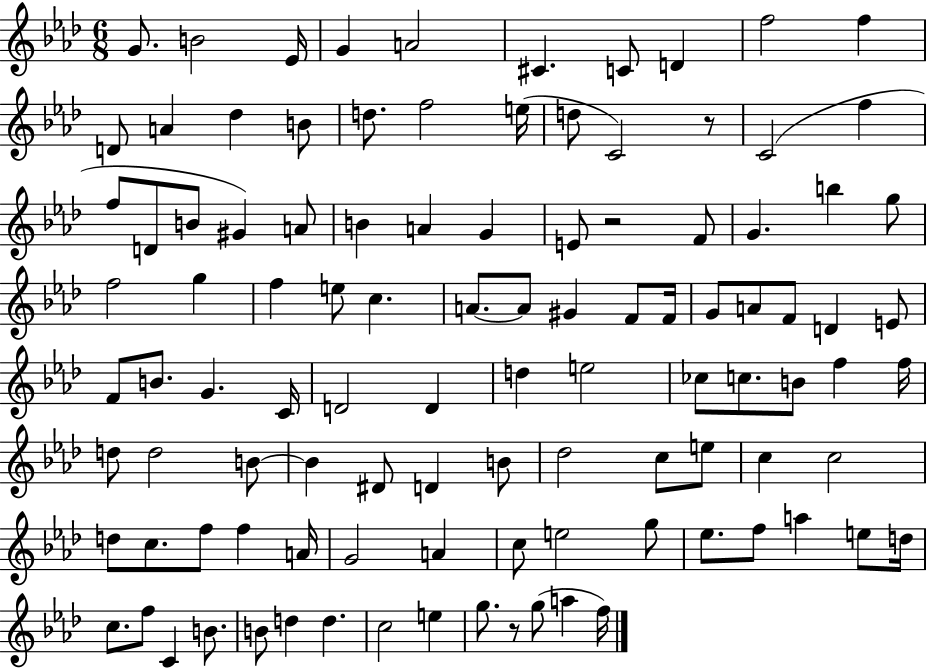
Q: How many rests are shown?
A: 3